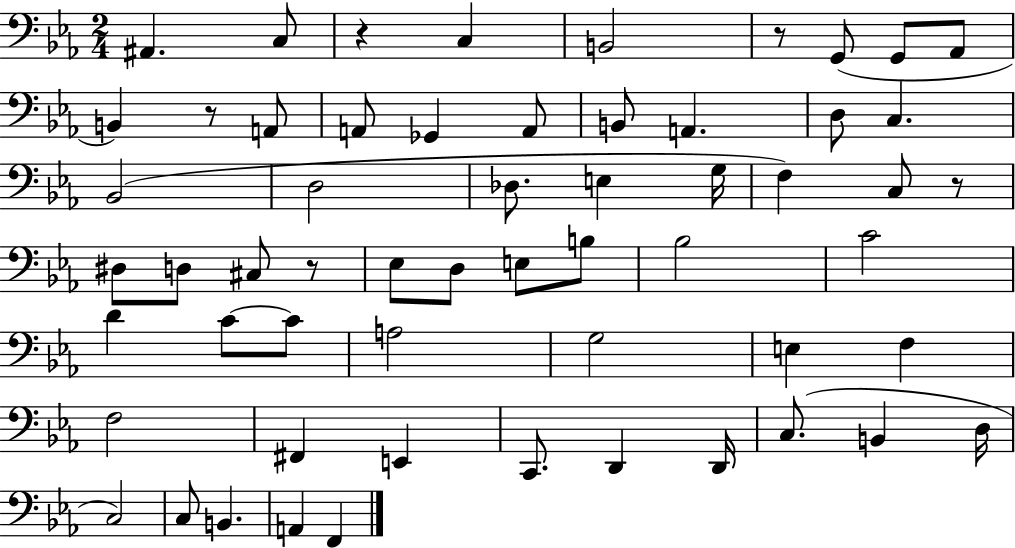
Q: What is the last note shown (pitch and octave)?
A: F2